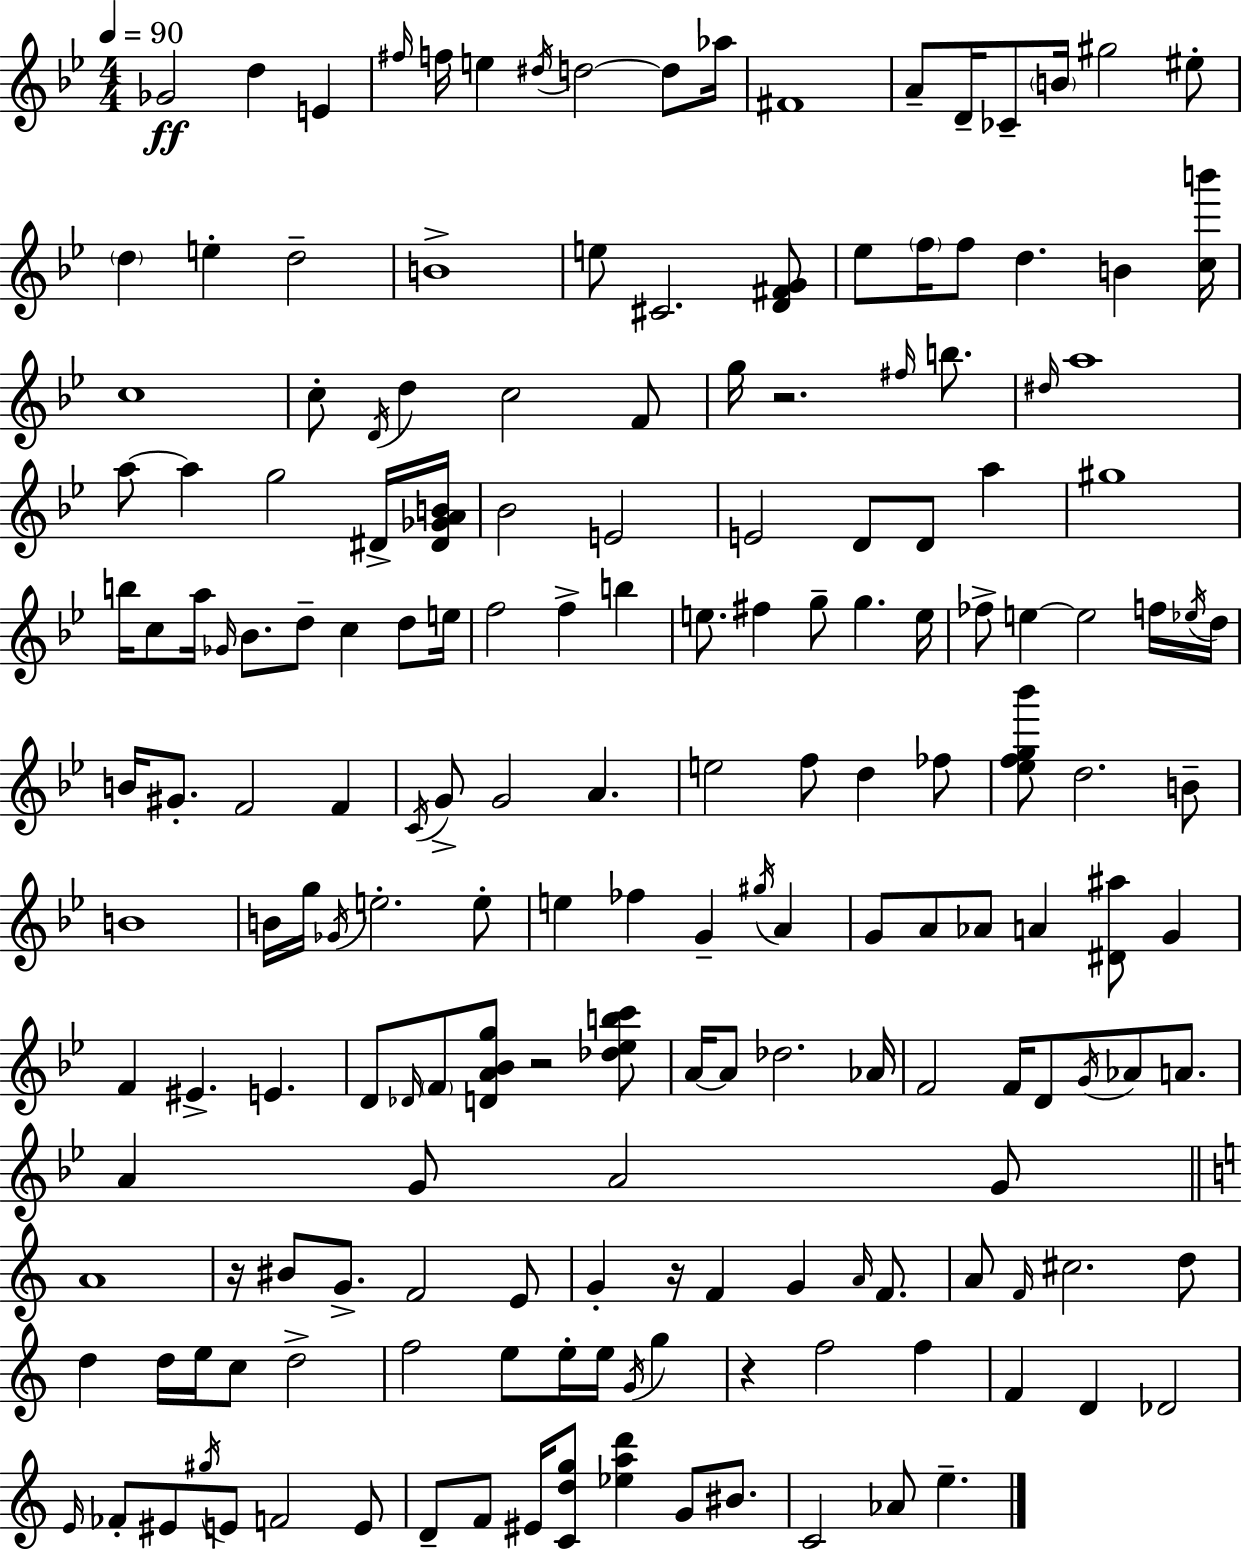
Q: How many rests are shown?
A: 5